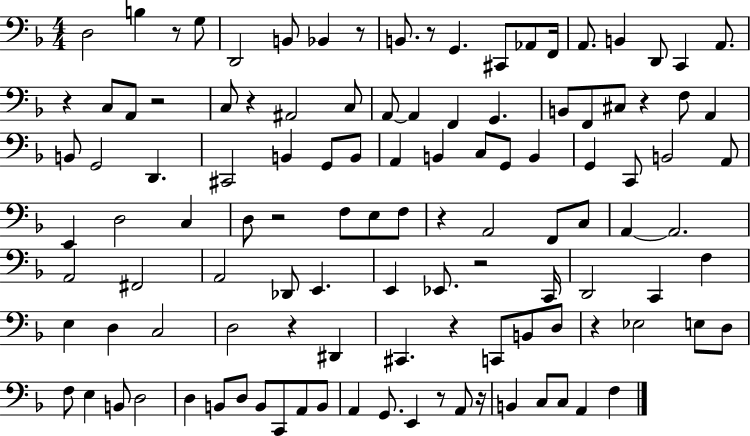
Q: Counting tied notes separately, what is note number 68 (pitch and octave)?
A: C2